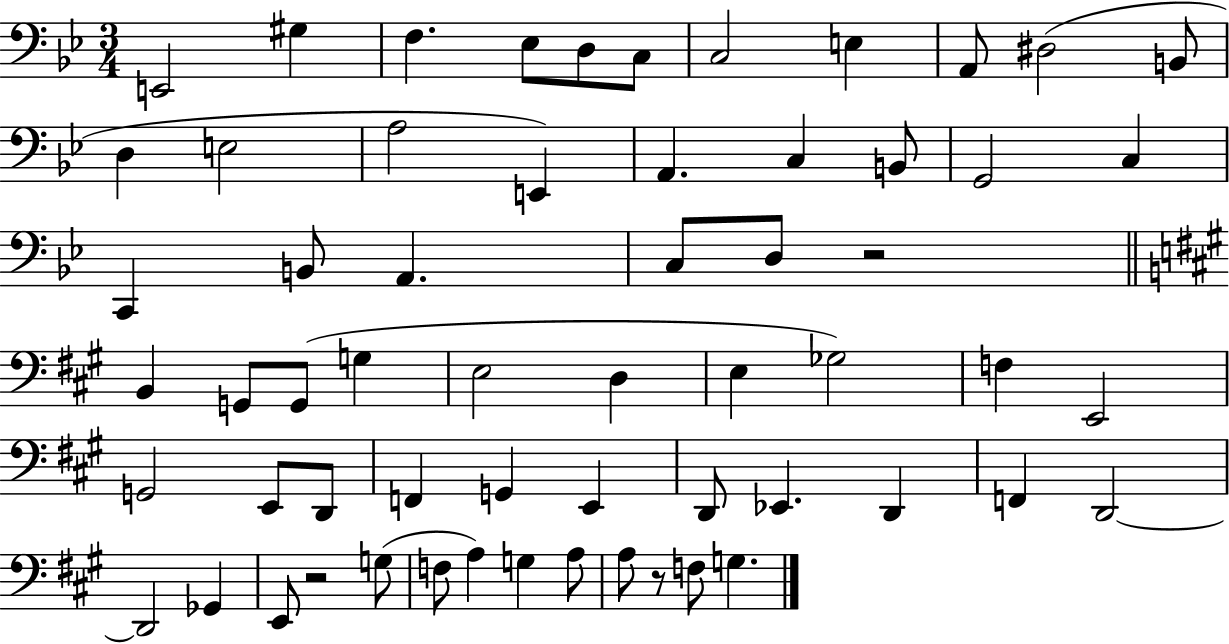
{
  \clef bass
  \numericTimeSignature
  \time 3/4
  \key bes \major
  e,2 gis4 | f4. ees8 d8 c8 | c2 e4 | a,8 dis2( b,8 | \break d4 e2 | a2 e,4) | a,4. c4 b,8 | g,2 c4 | \break c,4 b,8 a,4. | c8 d8 r2 | \bar "||" \break \key a \major b,4 g,8 g,8( g4 | e2 d4 | e4 ges2) | f4 e,2 | \break g,2 e,8 d,8 | f,4 g,4 e,4 | d,8 ees,4. d,4 | f,4 d,2~ | \break d,2 ges,4 | e,8 r2 g8( | f8 a4) g4 a8 | a8 r8 f8 g4. | \break \bar "|."
}